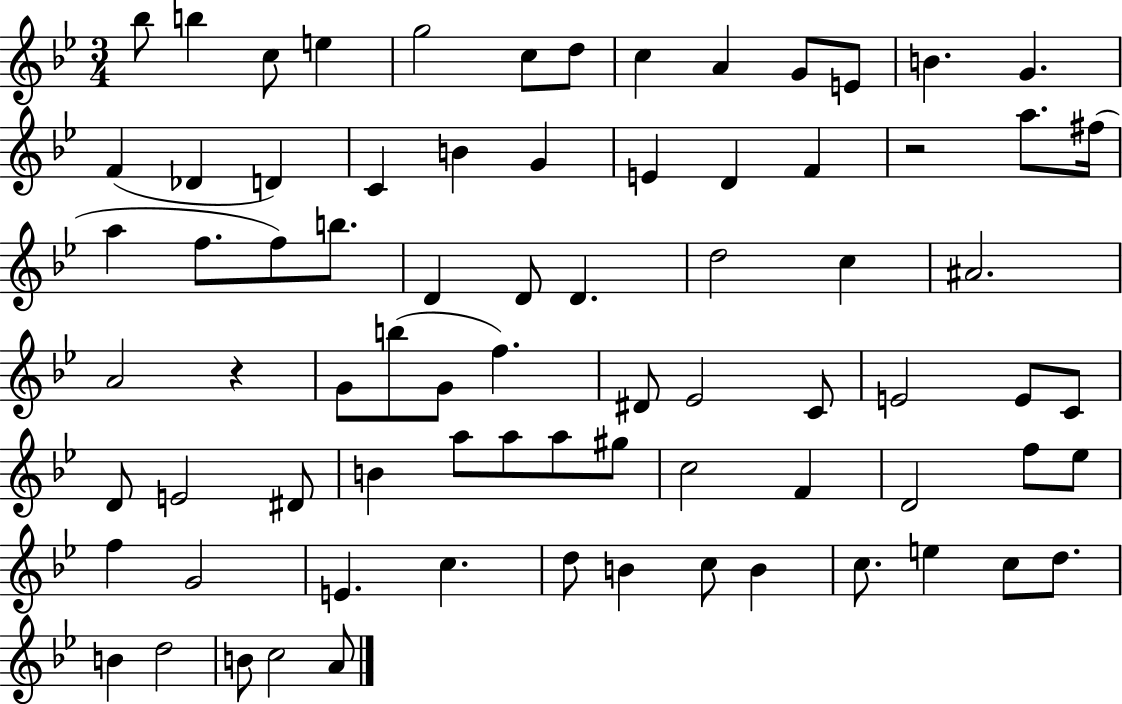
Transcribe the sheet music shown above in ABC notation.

X:1
T:
M:3/4
L:1/8
K:Bb
b =b2 c =e2 | g4 c d | c2 A2 G =E | =B3 G3 |
(F2 _D2 =D2) | C2 =B2 G2 | =E2 D2 F2 | z4 a3/2 (^f/2 |
a2 f3/2 f) =b3/2 | D2 D D3 | d4 c2 | ^A6 |
A4 z2 | G (=b G f3) | ^D E4 C | =E4 =E C |
D =E4 ^D | =B2 a a a ^g | c4 F2 | D4 f e |
f2 G4 | =E3 c3 | d =B2 c =B2 | c3/2 =e2 c d3/2 |
=B2 d4 | =B c4 A |]